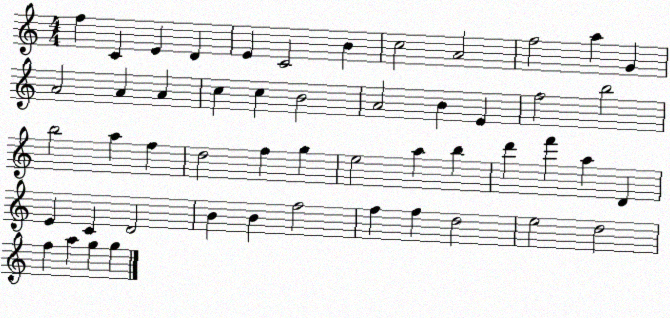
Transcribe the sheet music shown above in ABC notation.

X:1
T:
M:4/4
L:1/8
K:C
f2 C2 E2 D2 | E2 C4 B2 | c4 A4 | f4 a2 G2 |
A4 A2 A2 | c2 c2 B4 | A4 B2 E2 | f4 b4 |
b4 a2 f2 | d4 f2 g2 | e4 a2 b2 | d'2 f'2 a2 D2 |
E2 C2 D4 | B2 B2 f4 | f2 f2 d4 | e4 d4 |
f2 a2 g2 g2 |]